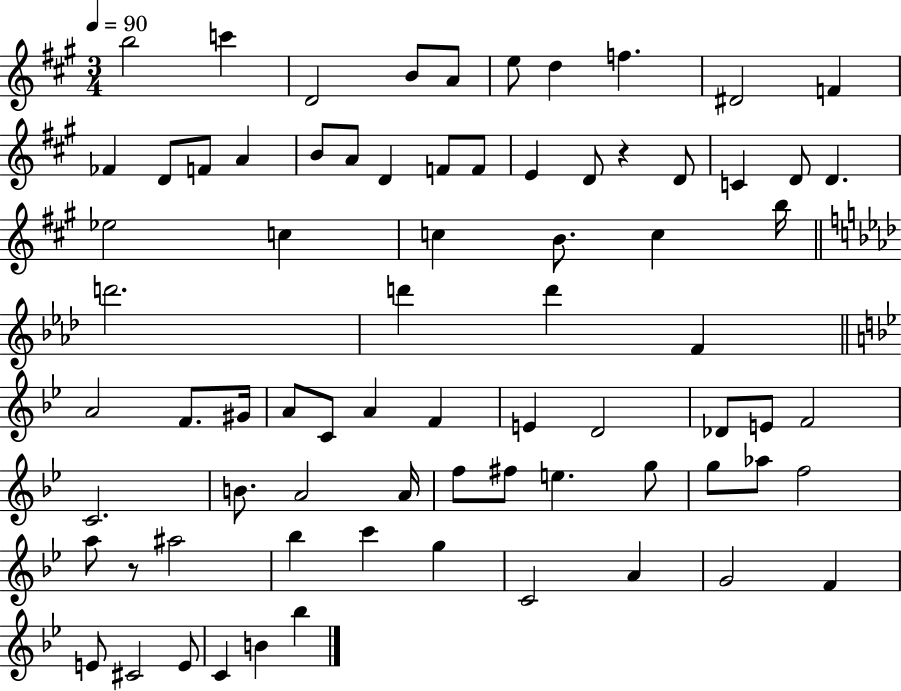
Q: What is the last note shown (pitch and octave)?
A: Bb5